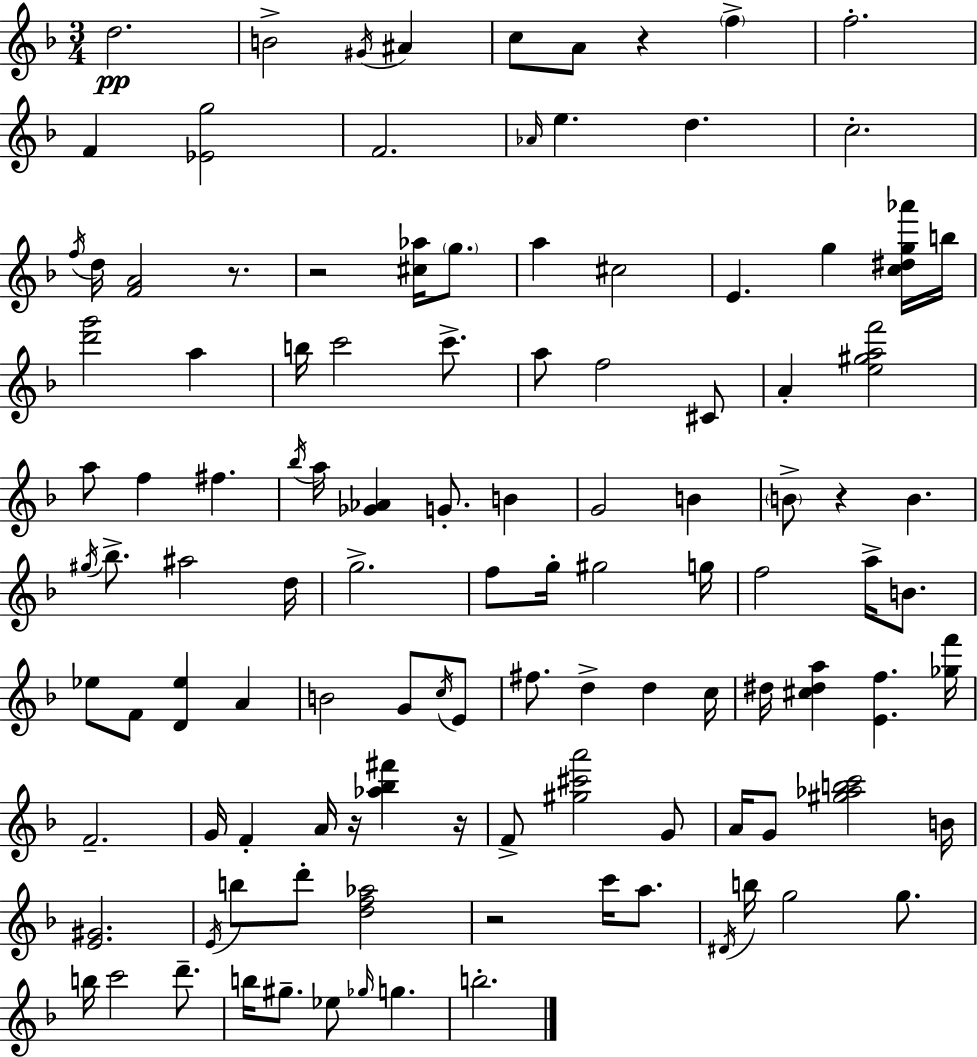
{
  \clef treble
  \numericTimeSignature
  \time 3/4
  \key f \major
  d''2.\pp | b'2-> \acciaccatura { gis'16 } ais'4 | c''8 a'8 r4 \parenthesize f''4-> | f''2.-. | \break f'4 <ees' g''>2 | f'2. | \grace { aes'16 } e''4. d''4. | c''2.-. | \break \acciaccatura { f''16 } d''16 <f' a'>2 r8. | r2 <cis'' aes''>16 \parenthesize g''8. | a''4 cis''2 | e'4. g''4 <c'' dis'' g'' aes'''>16 b''16 | \break <d''' g'''>2 a''4 | b''16 c'''2 c'''8.-> | a''8 f''2 cis'8 | a'4-. <e'' gis'' a'' f'''>2 | \break a''8 f''4 fis''4. | \acciaccatura { bes''16 } a''16 <ges' aes'>4 g'8.-. b'4 | g'2 b'4 | \parenthesize b'8-> r4 b'4. | \break \acciaccatura { gis''16 } bes''8.-> ais''2 d''16 | g''2.-> | f''8 g''16-. gis''2 g''16 | f''2 a''16-> b'8. | \break ees''8 f'8 <d' ees''>4 a'4 | b'2 g'8 \acciaccatura { c''16 } e'8 | fis''8. d''4-> d''4 c''16 | dis''16 <cis'' dis'' a''>4 <e' f''>4. <ges'' f'''>16 | \break f'2.-- | g'16 f'4-. a'16 r16 <aes'' bes'' fis'''>4 r16 | f'8-> <gis'' cis''' a'''>2 g'8 | a'16 g'8 <gis'' aes'' b'' c'''>2 b'16 | \break <e' gis'>2. | \acciaccatura { e'16 } b''8 d'''8-. <d'' f'' aes''>2 | r2 c'''16 a''8. | \acciaccatura { dis'16 } b''16 g''2 g''8. | \break b''16 c'''2 d'''8.-- | b''16 gis''8.-- ees''8 \grace { ges''16 } g''4. | b''2.-. | \bar "|."
}